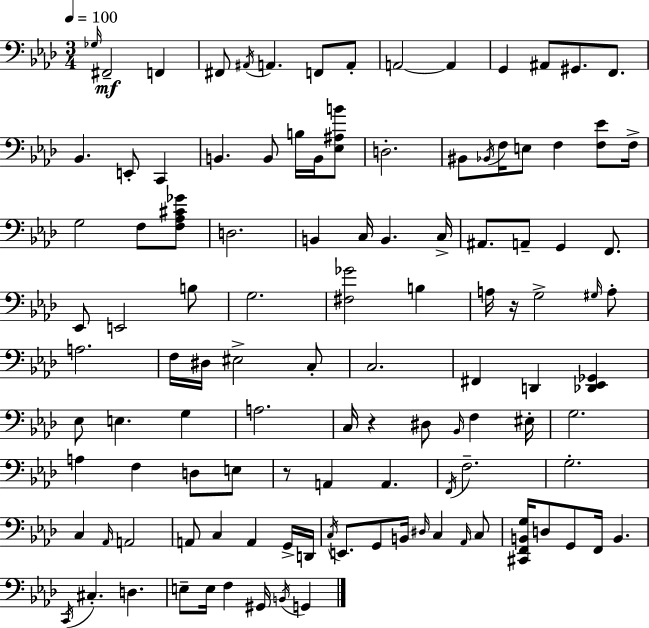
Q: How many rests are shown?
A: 3